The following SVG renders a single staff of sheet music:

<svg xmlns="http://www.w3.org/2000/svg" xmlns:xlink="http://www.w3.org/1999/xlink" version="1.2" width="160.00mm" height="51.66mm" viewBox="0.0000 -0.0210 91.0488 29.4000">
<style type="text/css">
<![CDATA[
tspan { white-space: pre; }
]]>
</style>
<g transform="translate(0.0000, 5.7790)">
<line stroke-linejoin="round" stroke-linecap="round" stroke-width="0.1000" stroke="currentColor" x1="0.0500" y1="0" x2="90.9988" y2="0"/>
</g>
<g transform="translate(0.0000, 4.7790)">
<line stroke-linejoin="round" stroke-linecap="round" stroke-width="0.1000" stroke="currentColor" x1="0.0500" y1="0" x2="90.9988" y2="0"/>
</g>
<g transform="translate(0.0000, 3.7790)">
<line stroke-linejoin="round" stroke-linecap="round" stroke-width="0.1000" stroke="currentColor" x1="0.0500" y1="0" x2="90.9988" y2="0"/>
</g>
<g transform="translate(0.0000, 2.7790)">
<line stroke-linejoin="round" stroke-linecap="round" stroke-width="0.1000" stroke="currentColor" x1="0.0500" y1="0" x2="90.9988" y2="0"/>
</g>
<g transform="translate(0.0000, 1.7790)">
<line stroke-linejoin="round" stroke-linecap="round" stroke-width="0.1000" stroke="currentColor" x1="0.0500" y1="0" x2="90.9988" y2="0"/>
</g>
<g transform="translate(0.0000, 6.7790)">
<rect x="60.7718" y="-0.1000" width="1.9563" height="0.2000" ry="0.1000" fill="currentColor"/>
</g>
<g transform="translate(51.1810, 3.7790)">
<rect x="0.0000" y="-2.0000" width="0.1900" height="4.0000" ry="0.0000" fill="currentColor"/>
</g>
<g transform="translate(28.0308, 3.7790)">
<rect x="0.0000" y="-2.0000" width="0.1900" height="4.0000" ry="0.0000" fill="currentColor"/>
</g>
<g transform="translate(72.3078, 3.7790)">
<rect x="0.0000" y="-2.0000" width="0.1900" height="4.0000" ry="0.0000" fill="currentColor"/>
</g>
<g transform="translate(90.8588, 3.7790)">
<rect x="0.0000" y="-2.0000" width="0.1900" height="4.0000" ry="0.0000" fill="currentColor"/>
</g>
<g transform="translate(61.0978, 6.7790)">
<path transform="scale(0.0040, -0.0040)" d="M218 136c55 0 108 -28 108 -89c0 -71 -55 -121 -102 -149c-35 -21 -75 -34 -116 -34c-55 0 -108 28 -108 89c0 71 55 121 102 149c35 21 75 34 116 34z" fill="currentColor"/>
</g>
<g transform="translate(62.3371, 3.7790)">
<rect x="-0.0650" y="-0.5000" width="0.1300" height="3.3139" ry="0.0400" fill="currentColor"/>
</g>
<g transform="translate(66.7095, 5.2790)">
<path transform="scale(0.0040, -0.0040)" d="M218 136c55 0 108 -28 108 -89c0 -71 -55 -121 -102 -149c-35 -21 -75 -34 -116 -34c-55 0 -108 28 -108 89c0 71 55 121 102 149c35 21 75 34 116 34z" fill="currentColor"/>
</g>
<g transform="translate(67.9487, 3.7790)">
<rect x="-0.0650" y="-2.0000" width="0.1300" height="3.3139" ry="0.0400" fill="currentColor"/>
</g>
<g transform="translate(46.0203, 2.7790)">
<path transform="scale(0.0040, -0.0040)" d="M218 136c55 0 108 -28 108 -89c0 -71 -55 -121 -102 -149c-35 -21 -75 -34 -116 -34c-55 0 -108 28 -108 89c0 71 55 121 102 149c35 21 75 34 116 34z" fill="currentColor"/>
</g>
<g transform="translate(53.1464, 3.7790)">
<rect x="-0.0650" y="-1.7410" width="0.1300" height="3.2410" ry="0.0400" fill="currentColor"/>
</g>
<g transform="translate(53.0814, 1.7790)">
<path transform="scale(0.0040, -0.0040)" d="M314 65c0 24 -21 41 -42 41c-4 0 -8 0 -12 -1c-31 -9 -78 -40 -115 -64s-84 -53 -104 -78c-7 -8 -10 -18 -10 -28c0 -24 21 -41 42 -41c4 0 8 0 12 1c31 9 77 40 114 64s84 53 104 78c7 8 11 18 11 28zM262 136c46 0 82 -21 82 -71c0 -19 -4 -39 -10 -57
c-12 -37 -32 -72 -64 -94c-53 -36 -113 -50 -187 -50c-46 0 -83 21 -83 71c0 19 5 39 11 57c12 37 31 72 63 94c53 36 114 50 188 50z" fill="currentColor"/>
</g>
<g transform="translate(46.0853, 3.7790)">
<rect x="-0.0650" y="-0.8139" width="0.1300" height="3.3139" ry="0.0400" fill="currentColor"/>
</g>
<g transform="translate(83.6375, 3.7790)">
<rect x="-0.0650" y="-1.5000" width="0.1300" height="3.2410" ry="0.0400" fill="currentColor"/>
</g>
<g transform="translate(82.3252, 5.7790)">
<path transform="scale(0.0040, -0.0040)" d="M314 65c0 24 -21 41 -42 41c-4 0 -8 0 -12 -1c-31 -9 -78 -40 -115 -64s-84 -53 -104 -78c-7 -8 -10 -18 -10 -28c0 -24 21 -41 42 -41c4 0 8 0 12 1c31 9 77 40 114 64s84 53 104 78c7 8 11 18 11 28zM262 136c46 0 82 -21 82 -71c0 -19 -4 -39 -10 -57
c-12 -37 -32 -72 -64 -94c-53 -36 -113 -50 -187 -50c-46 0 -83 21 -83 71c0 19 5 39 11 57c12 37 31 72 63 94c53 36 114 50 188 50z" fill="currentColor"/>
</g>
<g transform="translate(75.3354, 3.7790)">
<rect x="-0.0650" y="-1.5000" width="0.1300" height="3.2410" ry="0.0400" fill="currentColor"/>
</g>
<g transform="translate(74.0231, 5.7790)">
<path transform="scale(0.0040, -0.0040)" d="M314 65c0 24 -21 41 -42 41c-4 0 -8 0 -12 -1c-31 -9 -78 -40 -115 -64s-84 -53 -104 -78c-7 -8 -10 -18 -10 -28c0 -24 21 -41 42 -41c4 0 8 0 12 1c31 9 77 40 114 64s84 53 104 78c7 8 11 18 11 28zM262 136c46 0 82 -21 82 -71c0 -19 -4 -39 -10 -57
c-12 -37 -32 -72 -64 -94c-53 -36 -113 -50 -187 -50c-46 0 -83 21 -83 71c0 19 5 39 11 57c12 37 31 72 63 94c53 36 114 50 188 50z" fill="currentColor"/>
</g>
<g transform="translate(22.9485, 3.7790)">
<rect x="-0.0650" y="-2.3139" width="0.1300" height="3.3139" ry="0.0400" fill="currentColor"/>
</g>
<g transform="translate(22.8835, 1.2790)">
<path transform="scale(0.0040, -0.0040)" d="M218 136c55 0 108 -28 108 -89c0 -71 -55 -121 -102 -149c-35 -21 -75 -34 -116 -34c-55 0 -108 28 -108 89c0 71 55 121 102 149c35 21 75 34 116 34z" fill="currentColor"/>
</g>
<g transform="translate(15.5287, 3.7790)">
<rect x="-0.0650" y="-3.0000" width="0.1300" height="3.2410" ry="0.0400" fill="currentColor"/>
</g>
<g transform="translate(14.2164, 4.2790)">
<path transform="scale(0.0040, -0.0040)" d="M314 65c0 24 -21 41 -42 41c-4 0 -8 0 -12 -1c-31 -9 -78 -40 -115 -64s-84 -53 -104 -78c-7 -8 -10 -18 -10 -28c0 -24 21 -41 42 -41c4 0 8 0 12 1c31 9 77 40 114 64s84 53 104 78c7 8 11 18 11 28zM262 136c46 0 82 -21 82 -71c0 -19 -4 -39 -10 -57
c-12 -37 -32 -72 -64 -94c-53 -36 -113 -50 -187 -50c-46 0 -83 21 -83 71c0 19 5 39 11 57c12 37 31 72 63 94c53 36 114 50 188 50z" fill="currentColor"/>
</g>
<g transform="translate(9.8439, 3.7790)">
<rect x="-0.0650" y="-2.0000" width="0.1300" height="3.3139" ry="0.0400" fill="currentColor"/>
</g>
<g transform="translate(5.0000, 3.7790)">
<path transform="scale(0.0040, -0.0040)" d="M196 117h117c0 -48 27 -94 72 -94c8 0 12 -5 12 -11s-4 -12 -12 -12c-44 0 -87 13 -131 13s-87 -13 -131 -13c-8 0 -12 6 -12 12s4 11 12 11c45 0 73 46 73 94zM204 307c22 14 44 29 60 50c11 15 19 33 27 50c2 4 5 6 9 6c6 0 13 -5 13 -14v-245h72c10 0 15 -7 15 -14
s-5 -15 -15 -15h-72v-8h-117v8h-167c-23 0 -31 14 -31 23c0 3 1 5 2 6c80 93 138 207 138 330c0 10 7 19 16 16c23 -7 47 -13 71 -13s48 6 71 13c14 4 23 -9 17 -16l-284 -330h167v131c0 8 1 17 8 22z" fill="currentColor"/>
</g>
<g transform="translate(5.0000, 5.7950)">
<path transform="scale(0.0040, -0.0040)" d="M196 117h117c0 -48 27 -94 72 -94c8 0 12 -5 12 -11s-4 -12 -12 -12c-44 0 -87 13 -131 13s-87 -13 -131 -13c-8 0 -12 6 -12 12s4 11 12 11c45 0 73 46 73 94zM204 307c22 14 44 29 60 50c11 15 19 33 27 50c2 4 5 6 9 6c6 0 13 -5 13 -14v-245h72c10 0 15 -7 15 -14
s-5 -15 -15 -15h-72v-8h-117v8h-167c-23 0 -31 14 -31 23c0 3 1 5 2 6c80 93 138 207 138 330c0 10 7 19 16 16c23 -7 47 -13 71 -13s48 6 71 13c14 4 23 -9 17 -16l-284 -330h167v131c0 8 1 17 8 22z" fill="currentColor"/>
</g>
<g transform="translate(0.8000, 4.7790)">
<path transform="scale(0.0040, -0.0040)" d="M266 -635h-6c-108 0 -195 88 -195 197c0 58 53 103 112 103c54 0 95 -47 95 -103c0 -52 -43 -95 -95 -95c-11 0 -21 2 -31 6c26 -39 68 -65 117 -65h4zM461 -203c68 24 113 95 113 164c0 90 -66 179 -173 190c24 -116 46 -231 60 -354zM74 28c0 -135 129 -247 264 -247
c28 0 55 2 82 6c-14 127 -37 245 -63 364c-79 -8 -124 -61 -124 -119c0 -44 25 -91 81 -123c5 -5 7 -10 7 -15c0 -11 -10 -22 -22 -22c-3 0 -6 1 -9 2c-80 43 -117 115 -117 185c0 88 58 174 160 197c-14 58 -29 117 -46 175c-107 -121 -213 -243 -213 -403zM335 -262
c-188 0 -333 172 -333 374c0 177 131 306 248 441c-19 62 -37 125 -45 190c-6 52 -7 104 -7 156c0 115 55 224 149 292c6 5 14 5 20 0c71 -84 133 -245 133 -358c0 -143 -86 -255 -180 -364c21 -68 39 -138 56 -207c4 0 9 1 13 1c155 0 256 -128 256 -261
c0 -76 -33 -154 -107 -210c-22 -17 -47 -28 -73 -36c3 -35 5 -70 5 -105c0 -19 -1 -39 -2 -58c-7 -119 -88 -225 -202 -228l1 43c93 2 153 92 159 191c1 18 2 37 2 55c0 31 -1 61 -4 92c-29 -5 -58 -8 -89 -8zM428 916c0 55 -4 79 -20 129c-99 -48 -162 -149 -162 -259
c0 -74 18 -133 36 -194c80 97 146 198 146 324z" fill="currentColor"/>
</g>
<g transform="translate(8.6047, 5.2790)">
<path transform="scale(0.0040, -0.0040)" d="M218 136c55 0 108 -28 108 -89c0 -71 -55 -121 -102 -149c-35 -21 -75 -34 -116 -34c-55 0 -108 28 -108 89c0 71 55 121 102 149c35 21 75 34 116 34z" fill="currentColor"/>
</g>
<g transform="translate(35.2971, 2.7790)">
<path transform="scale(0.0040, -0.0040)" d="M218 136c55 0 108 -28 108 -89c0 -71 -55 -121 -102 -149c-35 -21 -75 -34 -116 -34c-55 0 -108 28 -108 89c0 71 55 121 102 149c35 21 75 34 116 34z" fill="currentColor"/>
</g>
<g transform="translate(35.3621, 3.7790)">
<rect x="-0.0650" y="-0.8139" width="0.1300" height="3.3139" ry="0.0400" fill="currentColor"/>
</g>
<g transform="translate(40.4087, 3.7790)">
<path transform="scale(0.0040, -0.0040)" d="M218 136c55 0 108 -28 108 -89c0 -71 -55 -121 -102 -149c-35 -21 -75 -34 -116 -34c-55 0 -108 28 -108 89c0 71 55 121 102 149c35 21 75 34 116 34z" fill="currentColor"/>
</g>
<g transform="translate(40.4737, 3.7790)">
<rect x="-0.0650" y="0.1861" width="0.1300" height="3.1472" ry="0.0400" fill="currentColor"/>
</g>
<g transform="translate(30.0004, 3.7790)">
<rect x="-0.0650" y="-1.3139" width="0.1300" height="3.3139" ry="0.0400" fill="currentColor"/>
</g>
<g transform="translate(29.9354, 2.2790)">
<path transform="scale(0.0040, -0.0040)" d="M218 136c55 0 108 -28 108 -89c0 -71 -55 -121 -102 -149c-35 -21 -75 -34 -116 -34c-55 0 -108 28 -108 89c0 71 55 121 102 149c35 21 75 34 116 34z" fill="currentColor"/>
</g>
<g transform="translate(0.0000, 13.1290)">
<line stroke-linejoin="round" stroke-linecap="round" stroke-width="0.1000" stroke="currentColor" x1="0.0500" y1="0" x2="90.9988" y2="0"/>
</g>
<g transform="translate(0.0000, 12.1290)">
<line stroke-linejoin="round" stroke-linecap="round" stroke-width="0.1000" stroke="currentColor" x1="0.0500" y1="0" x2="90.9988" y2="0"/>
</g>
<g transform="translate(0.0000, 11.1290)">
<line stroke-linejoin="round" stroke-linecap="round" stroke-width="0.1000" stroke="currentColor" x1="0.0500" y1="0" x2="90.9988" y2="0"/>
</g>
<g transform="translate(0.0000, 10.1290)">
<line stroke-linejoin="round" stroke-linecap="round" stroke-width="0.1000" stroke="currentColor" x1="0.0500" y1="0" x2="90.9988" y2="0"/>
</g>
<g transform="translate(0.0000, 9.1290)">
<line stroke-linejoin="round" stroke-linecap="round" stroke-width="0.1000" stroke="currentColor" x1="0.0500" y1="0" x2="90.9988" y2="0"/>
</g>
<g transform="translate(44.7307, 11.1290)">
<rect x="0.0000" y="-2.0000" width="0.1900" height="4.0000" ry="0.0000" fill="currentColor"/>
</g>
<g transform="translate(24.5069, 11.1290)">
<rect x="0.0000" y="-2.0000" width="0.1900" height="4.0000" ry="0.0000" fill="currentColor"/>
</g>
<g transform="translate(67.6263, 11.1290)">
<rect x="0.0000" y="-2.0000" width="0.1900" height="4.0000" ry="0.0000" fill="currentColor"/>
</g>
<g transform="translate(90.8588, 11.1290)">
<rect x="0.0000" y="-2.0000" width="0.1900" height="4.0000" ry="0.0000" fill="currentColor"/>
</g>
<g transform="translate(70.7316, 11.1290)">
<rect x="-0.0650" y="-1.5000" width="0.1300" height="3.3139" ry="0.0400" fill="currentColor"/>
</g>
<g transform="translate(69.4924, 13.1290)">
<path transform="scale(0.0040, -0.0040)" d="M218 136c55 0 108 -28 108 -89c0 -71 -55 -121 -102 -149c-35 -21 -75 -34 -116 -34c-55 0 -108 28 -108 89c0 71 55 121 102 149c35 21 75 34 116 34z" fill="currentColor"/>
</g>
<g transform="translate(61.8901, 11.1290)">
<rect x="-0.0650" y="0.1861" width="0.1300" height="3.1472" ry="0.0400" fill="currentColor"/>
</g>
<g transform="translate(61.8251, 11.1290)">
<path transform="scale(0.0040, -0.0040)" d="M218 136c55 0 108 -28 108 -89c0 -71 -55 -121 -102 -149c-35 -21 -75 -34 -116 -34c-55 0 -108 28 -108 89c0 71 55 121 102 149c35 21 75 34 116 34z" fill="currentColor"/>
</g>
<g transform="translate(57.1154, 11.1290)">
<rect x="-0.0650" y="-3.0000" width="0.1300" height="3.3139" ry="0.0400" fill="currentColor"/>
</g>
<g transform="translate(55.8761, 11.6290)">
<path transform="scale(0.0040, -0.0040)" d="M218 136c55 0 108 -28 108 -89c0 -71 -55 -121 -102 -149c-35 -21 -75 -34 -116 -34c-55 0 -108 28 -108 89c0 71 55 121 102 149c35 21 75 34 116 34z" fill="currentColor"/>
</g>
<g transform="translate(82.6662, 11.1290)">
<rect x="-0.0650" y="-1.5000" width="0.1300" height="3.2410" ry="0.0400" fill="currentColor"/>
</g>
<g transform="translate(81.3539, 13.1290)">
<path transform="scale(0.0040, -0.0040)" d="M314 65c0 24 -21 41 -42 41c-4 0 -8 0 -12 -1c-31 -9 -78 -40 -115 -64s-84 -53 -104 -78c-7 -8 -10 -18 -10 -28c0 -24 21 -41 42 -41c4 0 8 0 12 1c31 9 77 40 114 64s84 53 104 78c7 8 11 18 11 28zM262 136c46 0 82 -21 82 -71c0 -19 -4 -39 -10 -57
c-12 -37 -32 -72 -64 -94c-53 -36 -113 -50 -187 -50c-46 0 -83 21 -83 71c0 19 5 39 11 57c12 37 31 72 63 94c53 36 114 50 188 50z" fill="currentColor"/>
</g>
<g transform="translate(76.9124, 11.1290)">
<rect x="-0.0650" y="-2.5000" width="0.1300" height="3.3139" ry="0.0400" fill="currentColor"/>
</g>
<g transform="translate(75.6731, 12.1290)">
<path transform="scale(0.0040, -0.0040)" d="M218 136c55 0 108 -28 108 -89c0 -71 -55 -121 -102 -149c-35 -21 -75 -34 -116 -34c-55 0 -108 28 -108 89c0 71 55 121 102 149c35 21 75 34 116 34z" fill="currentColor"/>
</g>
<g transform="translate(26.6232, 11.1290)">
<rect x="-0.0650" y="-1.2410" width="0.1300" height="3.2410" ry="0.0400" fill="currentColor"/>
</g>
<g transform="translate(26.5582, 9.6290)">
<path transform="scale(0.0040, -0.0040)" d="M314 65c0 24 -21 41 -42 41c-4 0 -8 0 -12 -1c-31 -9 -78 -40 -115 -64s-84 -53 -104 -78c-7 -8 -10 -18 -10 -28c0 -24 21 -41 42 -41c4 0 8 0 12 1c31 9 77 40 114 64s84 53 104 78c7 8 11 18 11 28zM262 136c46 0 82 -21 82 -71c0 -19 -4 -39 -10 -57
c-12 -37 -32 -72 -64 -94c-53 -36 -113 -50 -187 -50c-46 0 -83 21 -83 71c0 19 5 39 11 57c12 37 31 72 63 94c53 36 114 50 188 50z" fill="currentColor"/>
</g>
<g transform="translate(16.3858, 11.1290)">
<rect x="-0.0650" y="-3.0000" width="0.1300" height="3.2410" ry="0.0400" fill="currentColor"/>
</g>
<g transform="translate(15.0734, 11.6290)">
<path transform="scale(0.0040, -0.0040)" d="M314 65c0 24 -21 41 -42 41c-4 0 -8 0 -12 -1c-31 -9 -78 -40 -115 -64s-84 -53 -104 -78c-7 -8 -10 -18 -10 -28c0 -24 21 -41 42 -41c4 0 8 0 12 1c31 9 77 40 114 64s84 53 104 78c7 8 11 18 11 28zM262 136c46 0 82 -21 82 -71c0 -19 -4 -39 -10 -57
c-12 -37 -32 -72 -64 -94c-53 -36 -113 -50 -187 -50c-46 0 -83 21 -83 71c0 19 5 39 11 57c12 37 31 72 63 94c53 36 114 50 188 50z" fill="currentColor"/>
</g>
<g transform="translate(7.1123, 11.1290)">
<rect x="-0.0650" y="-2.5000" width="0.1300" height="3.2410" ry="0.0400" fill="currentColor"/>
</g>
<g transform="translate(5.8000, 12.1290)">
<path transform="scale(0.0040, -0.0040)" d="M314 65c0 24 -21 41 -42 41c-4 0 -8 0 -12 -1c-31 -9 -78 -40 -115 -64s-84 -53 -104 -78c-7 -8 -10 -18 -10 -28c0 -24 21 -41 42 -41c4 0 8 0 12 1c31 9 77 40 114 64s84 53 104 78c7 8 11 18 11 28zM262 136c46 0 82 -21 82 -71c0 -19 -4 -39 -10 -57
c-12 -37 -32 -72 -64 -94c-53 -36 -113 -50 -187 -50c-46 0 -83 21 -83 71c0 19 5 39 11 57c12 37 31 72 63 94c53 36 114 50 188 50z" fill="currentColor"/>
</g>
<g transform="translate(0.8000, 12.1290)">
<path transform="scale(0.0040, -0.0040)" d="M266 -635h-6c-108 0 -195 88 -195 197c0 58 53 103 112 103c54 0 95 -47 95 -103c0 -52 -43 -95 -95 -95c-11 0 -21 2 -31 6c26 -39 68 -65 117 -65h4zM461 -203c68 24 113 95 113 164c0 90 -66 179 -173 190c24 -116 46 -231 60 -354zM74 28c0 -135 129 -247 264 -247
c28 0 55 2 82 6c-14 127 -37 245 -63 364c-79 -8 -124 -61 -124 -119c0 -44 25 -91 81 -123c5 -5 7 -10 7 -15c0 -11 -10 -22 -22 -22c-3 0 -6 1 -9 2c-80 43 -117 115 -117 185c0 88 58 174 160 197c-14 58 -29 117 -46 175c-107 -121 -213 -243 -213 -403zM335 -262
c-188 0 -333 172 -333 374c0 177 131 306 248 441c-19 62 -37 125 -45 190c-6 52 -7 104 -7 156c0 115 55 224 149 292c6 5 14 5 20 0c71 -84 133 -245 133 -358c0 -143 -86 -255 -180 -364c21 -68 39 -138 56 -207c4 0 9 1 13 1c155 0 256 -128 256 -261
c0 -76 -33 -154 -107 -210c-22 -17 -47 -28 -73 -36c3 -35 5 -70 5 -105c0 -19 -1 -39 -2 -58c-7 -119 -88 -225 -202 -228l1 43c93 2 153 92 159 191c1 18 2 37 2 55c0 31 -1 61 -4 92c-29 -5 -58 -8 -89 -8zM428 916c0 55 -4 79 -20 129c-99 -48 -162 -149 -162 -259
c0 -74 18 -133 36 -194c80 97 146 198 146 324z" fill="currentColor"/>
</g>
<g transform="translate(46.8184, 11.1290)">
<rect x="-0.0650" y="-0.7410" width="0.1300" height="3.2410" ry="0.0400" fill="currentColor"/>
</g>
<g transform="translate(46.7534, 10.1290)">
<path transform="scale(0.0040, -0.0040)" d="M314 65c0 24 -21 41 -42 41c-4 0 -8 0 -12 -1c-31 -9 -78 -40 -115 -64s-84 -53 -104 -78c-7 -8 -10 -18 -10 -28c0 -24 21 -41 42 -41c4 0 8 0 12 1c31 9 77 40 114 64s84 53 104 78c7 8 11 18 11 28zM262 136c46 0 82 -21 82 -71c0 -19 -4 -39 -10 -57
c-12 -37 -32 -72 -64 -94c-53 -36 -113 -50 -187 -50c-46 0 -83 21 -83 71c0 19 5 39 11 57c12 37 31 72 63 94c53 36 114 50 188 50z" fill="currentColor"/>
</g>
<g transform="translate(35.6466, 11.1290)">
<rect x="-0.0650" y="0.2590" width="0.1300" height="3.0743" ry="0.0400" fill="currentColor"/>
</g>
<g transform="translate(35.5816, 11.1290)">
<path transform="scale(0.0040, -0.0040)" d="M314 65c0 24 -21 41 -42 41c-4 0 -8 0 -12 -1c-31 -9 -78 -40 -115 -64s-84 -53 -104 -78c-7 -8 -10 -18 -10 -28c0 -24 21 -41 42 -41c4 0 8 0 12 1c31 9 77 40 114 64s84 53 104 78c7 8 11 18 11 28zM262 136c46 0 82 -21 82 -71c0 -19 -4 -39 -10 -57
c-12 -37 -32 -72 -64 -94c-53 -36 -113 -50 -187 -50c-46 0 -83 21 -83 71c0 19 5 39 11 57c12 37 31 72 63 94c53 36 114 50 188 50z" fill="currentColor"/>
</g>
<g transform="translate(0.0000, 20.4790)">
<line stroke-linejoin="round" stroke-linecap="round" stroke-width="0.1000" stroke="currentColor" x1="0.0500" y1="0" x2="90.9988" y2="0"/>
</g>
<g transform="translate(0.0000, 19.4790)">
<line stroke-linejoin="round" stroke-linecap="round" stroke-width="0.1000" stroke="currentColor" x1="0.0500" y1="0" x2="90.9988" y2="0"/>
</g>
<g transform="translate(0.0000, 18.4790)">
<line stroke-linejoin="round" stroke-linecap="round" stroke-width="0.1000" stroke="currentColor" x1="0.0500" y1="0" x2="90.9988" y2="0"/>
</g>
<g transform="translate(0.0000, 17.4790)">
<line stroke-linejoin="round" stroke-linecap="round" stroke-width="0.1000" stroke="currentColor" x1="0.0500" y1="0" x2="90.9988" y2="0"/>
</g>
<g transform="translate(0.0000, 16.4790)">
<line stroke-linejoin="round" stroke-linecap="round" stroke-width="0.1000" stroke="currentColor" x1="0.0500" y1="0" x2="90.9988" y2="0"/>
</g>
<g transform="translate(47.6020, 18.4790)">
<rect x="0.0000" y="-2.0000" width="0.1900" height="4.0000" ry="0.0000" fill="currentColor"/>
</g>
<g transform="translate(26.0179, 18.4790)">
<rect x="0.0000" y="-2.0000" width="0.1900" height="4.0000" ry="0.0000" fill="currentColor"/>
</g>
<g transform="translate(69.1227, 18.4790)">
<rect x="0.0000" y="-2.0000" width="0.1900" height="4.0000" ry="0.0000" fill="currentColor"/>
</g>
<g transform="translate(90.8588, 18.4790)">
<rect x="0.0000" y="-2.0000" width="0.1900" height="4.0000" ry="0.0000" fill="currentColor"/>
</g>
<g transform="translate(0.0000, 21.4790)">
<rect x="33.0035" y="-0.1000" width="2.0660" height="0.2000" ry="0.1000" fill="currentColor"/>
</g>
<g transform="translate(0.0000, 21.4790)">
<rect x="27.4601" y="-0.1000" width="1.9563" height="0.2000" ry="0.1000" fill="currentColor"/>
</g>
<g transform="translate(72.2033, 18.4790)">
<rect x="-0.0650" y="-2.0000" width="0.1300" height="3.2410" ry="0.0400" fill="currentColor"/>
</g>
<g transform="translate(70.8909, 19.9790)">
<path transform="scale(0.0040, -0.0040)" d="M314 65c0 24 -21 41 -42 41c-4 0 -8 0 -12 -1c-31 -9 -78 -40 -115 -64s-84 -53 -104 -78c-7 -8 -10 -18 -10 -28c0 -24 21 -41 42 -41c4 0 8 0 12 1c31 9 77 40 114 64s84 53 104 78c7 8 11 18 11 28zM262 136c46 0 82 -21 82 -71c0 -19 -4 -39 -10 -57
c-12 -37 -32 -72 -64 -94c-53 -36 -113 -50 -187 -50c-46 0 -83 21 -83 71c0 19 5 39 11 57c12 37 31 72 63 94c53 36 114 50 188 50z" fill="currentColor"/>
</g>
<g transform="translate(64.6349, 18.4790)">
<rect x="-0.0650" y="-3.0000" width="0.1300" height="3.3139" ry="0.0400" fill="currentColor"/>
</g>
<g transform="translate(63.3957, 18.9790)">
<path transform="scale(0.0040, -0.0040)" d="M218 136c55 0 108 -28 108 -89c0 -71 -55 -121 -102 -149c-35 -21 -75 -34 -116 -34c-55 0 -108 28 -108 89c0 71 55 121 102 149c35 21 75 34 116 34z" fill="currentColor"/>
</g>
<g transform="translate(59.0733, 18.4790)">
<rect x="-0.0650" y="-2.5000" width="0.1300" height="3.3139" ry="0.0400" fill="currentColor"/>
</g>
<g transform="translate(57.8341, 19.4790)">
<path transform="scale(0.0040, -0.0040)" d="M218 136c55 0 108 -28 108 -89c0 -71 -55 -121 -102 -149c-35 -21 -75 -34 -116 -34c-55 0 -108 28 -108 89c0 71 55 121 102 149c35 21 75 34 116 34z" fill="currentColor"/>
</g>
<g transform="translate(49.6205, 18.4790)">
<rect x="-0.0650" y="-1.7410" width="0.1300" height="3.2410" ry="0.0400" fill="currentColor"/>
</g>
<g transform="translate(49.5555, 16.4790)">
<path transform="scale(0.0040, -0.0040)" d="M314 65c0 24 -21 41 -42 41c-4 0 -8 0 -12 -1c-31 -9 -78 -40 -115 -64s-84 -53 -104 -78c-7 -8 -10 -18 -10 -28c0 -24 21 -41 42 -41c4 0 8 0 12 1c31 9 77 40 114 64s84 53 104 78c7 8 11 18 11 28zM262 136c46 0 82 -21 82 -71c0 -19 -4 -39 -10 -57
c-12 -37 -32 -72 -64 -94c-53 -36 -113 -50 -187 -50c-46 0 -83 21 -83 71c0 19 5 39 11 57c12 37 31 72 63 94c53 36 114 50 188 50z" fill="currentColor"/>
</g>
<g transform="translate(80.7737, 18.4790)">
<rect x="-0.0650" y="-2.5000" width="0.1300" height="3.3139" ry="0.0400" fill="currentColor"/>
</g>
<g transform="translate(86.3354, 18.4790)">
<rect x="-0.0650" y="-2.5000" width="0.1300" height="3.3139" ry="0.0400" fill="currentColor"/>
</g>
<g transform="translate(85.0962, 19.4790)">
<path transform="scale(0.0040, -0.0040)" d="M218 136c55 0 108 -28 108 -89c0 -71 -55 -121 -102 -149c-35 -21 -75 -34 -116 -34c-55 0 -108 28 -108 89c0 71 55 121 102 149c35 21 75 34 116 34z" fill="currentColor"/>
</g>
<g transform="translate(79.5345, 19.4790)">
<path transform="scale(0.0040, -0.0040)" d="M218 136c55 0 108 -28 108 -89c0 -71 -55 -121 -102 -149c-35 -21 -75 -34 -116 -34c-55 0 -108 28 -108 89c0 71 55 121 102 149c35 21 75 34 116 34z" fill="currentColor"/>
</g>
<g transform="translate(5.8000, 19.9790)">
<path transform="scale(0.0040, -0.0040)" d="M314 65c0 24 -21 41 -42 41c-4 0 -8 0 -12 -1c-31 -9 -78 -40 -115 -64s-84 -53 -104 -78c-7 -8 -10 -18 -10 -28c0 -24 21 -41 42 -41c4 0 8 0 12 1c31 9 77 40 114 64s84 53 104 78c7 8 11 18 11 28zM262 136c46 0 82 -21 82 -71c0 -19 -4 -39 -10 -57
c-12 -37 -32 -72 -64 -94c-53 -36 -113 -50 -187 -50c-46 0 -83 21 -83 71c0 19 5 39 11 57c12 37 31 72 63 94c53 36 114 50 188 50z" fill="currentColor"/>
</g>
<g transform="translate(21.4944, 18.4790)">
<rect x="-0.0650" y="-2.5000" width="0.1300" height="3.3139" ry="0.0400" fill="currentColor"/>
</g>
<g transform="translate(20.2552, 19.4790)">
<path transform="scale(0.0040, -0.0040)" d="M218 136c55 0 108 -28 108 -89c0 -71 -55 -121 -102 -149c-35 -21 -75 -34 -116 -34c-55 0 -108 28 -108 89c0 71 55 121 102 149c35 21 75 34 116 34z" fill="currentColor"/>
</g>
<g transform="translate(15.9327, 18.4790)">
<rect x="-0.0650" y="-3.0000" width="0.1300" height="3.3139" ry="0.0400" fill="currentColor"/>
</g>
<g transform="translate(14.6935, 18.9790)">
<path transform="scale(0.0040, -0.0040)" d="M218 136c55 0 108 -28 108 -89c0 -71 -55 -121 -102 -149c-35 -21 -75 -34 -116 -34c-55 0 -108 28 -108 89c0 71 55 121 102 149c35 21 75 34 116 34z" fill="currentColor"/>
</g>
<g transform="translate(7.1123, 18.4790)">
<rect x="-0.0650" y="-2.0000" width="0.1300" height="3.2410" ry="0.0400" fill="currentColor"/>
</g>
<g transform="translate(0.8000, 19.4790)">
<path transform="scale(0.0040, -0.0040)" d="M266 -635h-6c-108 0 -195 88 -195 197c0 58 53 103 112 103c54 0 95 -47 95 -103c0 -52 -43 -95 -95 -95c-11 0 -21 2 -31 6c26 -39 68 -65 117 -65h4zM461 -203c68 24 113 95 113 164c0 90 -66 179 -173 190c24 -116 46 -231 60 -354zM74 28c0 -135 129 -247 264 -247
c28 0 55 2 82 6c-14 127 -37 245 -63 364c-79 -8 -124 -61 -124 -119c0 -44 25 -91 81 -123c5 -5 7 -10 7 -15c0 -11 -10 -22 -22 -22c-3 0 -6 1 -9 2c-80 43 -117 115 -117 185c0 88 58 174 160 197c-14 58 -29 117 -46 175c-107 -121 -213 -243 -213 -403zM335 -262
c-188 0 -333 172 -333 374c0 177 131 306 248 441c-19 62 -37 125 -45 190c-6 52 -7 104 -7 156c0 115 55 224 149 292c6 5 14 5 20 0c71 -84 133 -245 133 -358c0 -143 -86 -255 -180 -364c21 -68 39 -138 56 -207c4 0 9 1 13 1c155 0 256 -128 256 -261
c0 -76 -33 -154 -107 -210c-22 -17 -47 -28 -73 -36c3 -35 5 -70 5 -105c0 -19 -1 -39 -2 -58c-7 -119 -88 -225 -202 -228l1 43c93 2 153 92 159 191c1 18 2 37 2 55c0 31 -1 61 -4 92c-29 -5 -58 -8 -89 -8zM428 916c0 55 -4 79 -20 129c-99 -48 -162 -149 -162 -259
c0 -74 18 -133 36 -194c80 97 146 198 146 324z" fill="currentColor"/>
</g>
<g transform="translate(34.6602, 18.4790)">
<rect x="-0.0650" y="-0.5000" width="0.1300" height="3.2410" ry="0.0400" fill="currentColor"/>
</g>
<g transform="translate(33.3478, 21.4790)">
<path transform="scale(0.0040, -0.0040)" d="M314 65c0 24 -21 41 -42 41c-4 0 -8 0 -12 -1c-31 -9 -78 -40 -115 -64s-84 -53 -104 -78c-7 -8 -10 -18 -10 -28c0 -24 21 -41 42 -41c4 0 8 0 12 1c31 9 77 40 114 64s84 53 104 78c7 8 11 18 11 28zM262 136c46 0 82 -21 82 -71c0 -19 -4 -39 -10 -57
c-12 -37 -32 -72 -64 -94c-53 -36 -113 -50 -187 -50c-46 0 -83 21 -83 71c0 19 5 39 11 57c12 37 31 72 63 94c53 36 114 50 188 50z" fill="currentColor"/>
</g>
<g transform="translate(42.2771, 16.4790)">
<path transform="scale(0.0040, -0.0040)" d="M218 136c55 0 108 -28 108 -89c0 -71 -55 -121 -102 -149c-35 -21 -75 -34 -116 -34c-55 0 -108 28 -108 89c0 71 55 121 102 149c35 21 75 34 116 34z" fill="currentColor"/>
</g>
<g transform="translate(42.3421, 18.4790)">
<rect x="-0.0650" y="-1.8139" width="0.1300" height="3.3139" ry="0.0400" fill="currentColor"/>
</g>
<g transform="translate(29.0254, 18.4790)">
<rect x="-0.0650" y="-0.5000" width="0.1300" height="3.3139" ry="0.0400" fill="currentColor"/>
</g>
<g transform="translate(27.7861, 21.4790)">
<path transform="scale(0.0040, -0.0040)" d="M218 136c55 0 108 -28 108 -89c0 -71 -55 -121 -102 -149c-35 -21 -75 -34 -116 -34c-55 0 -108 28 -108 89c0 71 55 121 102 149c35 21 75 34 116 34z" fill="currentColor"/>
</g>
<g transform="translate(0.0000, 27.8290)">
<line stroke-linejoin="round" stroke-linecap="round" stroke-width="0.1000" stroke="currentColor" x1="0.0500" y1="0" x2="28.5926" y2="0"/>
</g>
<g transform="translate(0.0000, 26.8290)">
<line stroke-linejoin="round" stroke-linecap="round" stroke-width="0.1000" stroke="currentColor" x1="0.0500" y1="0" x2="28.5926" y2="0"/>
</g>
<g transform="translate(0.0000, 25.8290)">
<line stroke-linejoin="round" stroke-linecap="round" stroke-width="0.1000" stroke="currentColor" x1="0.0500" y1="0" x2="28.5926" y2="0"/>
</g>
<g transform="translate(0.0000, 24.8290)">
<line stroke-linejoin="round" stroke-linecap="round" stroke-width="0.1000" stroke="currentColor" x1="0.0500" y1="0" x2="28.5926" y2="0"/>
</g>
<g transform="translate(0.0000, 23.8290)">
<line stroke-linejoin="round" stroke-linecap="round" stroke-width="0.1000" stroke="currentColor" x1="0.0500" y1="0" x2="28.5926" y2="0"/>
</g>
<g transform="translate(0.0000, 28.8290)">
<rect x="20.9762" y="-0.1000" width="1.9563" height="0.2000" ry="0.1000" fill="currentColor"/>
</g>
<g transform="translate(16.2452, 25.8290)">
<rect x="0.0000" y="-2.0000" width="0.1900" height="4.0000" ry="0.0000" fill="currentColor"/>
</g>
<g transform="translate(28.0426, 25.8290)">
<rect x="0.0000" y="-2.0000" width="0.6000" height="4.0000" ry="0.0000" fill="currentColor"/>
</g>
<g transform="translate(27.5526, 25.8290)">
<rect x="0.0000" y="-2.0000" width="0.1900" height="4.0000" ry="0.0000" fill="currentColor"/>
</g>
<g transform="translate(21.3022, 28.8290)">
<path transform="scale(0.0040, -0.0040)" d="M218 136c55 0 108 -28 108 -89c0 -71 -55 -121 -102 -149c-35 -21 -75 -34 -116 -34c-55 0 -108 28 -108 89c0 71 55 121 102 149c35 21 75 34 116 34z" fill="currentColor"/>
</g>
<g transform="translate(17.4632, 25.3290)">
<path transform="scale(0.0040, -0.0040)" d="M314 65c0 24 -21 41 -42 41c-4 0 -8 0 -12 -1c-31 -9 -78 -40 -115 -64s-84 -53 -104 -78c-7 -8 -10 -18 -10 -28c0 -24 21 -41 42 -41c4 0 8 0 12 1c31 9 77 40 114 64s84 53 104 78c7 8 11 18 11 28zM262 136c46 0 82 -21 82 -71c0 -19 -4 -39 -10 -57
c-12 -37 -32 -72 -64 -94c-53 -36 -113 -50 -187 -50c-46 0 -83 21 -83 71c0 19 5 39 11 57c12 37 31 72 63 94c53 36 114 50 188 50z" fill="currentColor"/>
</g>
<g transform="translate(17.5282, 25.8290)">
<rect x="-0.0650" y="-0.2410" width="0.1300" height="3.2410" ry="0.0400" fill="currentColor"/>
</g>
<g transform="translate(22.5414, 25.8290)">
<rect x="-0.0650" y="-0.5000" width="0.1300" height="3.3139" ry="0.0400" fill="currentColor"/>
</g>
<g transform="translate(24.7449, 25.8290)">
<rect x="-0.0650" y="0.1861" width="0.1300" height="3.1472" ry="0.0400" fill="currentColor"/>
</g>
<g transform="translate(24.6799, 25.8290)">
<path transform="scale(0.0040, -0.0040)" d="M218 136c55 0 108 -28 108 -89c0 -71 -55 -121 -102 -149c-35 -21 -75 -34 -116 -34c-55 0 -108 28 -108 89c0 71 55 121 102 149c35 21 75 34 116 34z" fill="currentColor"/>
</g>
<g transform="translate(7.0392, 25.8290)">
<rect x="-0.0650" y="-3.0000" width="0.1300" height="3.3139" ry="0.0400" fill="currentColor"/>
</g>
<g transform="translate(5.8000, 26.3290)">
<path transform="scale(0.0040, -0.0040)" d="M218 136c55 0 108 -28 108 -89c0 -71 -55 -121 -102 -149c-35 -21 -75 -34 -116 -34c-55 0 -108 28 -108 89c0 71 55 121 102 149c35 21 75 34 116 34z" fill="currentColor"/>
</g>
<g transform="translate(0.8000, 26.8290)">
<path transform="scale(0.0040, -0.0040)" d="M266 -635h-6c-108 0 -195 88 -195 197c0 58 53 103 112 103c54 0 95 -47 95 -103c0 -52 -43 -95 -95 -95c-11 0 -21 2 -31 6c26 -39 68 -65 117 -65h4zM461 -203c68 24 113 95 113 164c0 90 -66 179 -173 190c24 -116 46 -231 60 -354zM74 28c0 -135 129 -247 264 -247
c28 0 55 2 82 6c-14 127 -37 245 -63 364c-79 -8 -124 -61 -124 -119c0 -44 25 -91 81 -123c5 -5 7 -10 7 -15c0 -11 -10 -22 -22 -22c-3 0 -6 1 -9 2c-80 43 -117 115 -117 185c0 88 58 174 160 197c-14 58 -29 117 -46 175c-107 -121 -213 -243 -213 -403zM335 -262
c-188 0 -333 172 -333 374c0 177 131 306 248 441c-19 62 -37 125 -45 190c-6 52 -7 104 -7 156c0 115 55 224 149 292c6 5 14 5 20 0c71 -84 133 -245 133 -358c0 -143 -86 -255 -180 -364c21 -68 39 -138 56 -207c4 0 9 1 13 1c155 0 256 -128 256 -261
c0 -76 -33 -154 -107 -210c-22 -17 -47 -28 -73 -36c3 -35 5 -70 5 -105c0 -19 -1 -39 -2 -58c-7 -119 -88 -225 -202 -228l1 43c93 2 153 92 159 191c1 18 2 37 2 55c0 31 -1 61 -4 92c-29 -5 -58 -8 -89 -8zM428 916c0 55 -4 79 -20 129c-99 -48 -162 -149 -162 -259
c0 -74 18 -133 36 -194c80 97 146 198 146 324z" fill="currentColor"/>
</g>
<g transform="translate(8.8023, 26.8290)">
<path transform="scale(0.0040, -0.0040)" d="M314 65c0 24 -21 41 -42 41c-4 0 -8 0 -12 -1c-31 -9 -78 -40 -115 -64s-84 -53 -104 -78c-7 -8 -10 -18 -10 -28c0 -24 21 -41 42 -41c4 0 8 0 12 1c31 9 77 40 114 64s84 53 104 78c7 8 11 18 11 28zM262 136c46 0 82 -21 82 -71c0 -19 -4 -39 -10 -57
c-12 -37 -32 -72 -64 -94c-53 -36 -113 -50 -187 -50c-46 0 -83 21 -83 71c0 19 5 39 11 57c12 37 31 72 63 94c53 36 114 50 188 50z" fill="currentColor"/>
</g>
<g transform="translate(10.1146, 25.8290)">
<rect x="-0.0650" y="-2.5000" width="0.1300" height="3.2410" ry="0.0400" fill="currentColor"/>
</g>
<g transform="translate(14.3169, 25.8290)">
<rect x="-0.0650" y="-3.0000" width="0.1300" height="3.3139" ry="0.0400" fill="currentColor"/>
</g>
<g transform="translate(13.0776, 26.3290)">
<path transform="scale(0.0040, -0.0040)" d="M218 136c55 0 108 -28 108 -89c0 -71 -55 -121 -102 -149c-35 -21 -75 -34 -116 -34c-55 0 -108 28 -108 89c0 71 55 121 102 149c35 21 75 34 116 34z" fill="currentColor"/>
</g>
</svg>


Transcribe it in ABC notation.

X:1
T:
M:4/4
L:1/8
K:C
F2 A4 g2 | e2 d2 B2 d2 | f4 C2 F2 | E4 E4 |
G4 A4 | e4 B4 | d4 A2 B2 | E2 G2 E4 |
F4 A2 G2 | C2 C4 f2 | f4 G2 A2 | F4 G2 G2 |
A2 G4 A2 | c4 C2 B2 |]